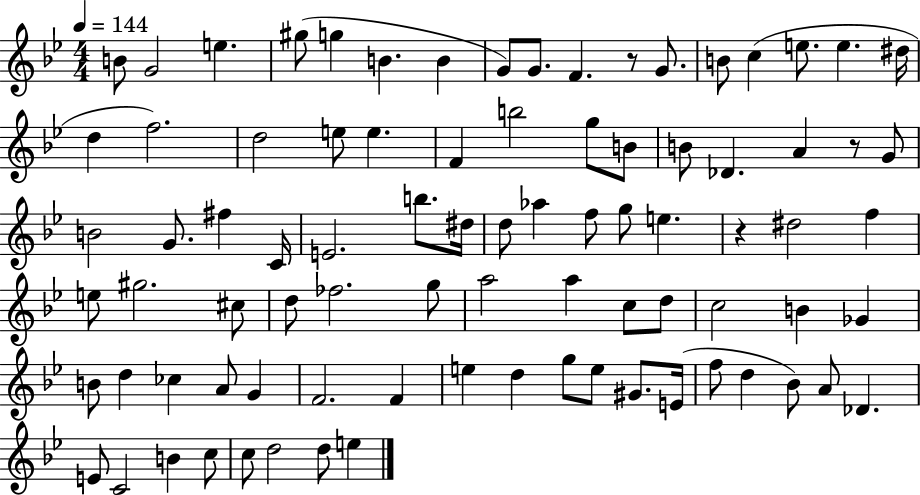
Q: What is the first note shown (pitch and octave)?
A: B4